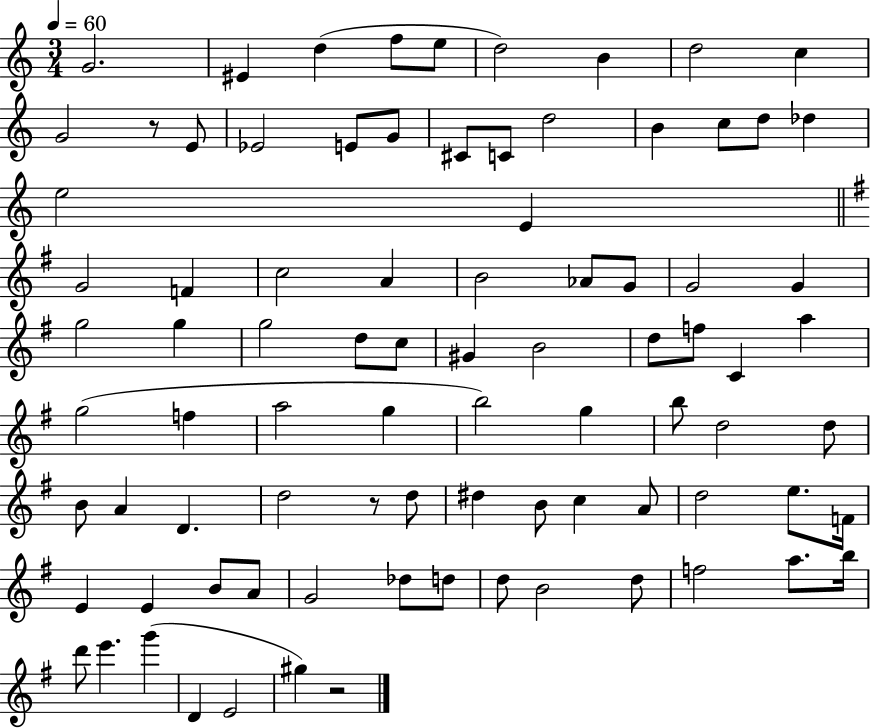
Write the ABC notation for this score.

X:1
T:
M:3/4
L:1/8
Q:1/4=60
K:C
G6 | ^E2 (d2 f =e | d4) B2 | d4 c2 |
G4 z E | _E4 =E G | ^C =C d4 | B2 c d _d2 |
e4 E2 ||
K:Em
G4 =F2 | c4 A2 | B4 _A G | G4 G2 |
g4 g2 | g4 d c | ^G2 B4 | d =f C2 a2 |
(g4 =f2 | a4 g2 | b4) g2 | b d4 d |
B A2 D3 | d4 z d | ^d2 B c2 A | d4 e3/2 =F/2 |
E2 E2 B A | G4 _d =d | d B4 d | =f4 a3/2 b/2 |
d' e'3 (g'2 | D2 E4 | ^g2) z4 |]